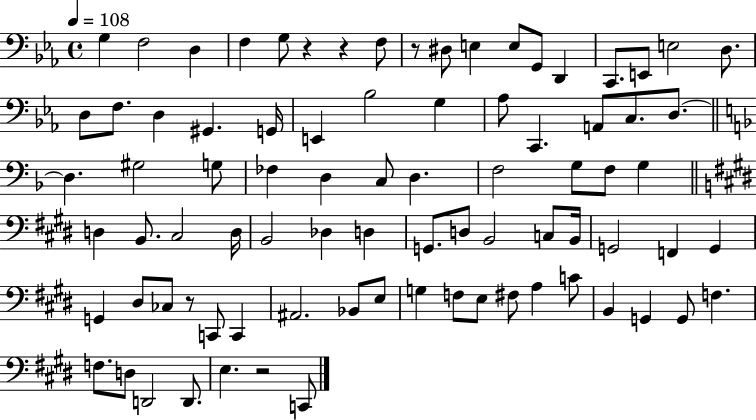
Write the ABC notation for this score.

X:1
T:
M:C
L:1/8
Q:1/4=108
K:Eb clef=bass
G,2 F,4 D,2 | F,2 G, z2 z2 F, | z ^D, =E,2 =E, G,, =D,,2 | C,,3/2 =E,, =E,4 D,3/2 |
D, F,3/2 D,2 ^G,,3 =G,,/2 | =E,,2 B,4 G,2 | A, C,,3 =A,, C,3/2 D,3/2- ||
K:Dm clef=bass
D,3 ^G,4 =G, | _F,2 D,2 C, D,3 | F,4 G, F, G,2 ||
K:E clef=bass
=D,2 B,,3/2 C,4 =D,/2 | B,,4 _D,2 =D,2 | =G,,3/2 =D, B,,4 =C, B,,/2 | =G,,4 =F,,2 =G,,2 |
=G,,2 D, _C, z =C,, =C,,2 | ^A,,6 _B,, E, | =G,2 =F, E, ^F, A,2 =C | B,,2 =G,,2 =G,, =F,3 |
=F,3/2 =D, =D,,4 =D,,3/2 | E,3 z4 =C,, |]